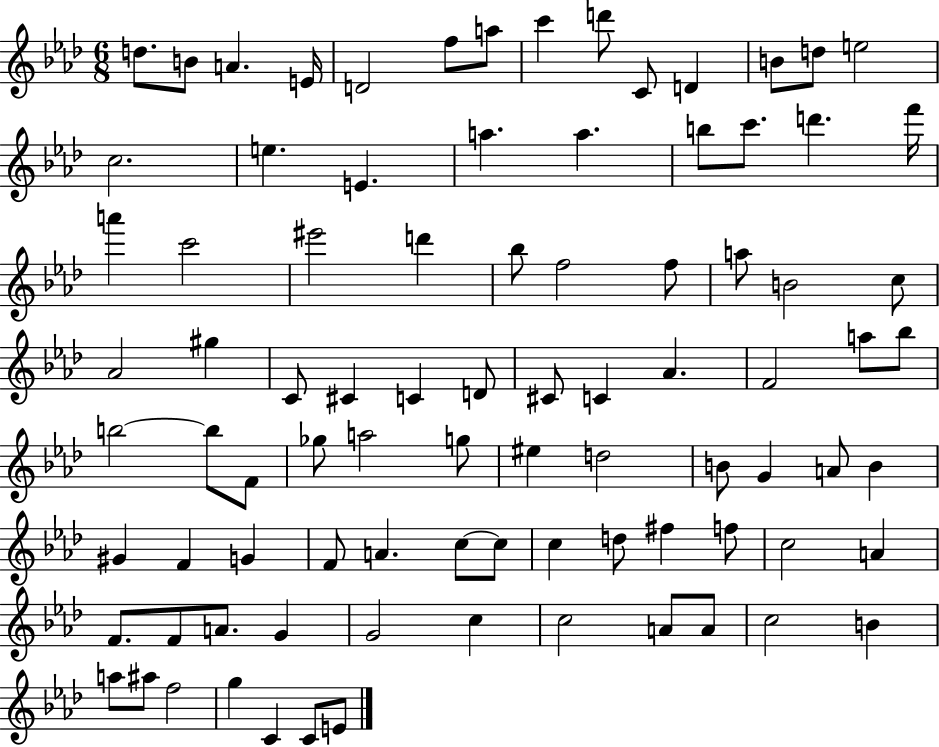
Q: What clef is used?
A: treble